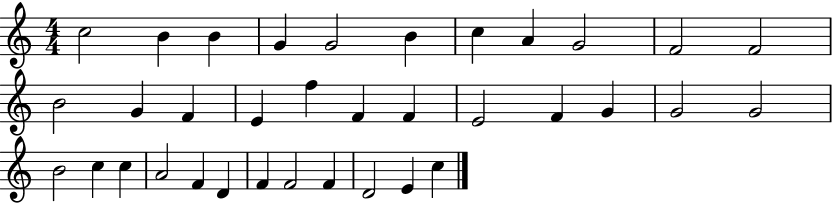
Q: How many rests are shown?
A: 0